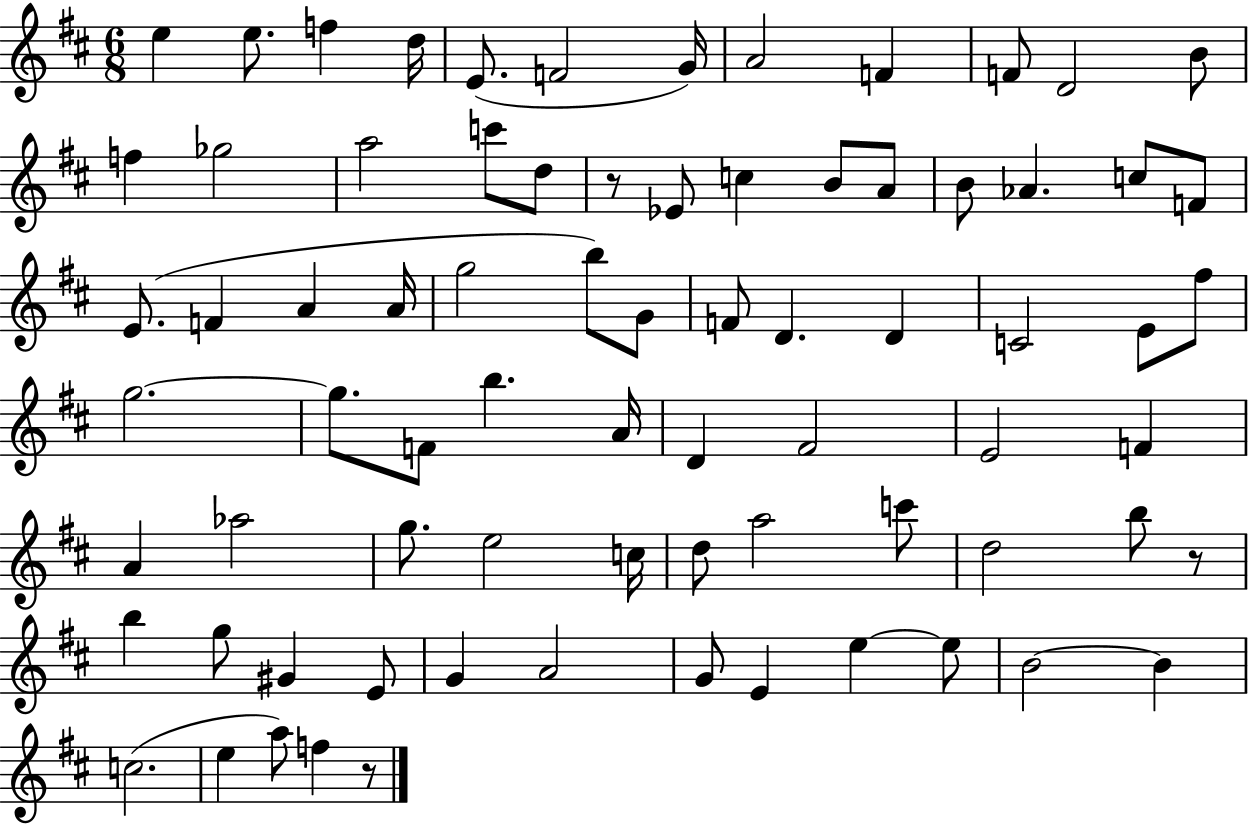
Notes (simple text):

E5/q E5/e. F5/q D5/s E4/e. F4/h G4/s A4/h F4/q F4/e D4/h B4/e F5/q Gb5/h A5/h C6/e D5/e R/e Eb4/e C5/q B4/e A4/e B4/e Ab4/q. C5/e F4/e E4/e. F4/q A4/q A4/s G5/h B5/e G4/e F4/e D4/q. D4/q C4/h E4/e F#5/e G5/h. G5/e. F4/e B5/q. A4/s D4/q F#4/h E4/h F4/q A4/q Ab5/h G5/e. E5/h C5/s D5/e A5/h C6/e D5/h B5/e R/e B5/q G5/e G#4/q E4/e G4/q A4/h G4/e E4/q E5/q E5/e B4/h B4/q C5/h. E5/q A5/e F5/q R/e